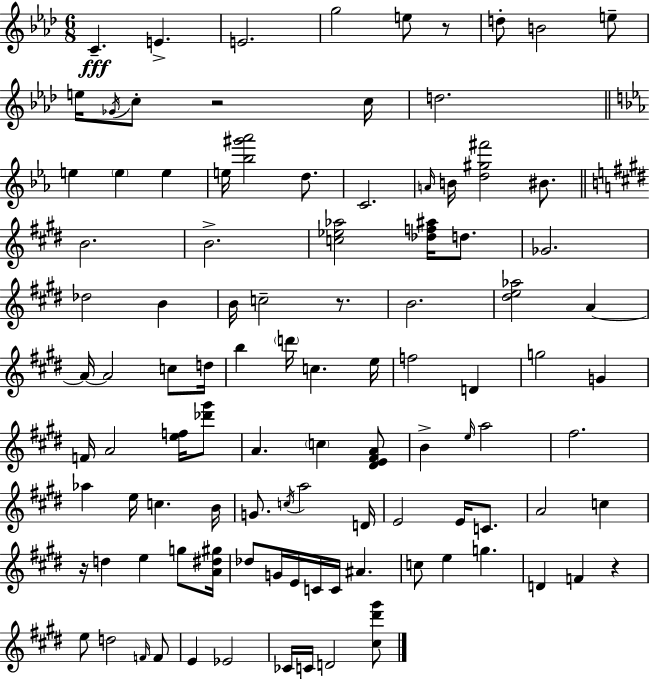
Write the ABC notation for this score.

X:1
T:
M:6/8
L:1/8
K:Fm
!fff!!tenuto!C3 !accent!=E3 | =E6 | g4 =e z | .=d =B4 !tenuto!=e |
=e/2 {/_G/2} .c z4 c/2 | =d6 ||
K:Cm
=e2 =e2 =e2 | =e/2 [b^g'a']4 d3/2 | C6 | {=A/2} =B/2 [d^g^f']4 ^B3/2 ||
K:E
B6 | !accent!B6 | [=c_e_a]4 [_d=f^a]/2 =d3/2 | _G6 |
_d4 B2 | B/2 !tenuto!=c4 z3/2 | B6 | [de_a]4 =A2- |
A/2- A4 =c =d/2 | b2 =d'/2 =c3 e/2 | =f4 =D2 | =g4 =G2 |
=F/2 A4 [e=f]/2 [_d'g'] | A3 =c2 [DEFA] | !accent!B2 {e/2} a4 | f6 |
_a2 e/2 =c3 B/2 | =G3/2 {/=c/2} a4 =D/2 | E4 E/2 =C3/2 | A4 =c2 |
z/2 =d2 e2 =g [A^d^g]/2 | _d =G/2 E/2 =C/2 =C/2 ^A3 | =c e2 =g3 | =D2 =F2 z2 |
e =d4 {=F/2} =F | E2 _E4 | _C/2 =C/2 =D4 [^c^d'g'] |]